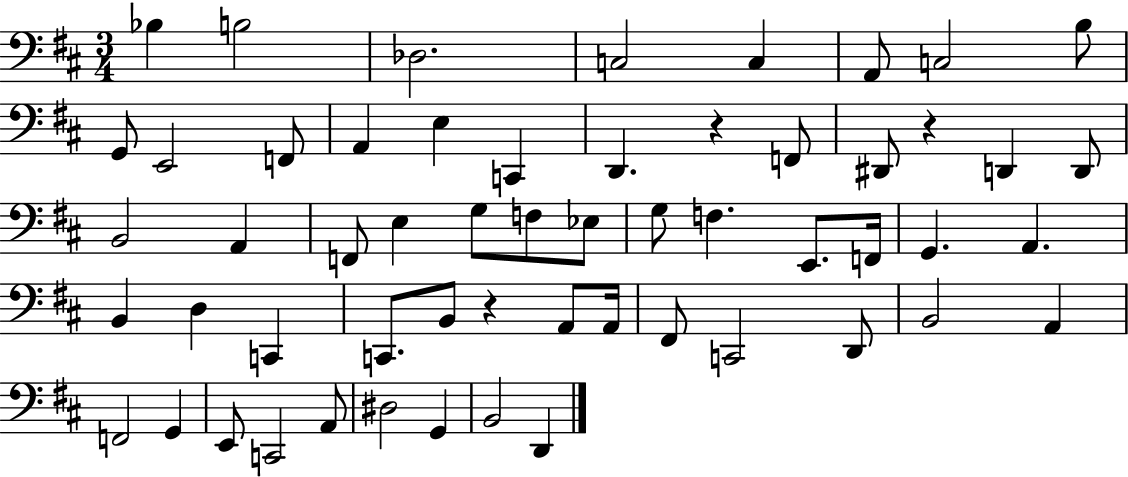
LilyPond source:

{
  \clef bass
  \numericTimeSignature
  \time 3/4
  \key d \major
  bes4 b2 | des2. | c2 c4 | a,8 c2 b8 | \break g,8 e,2 f,8 | a,4 e4 c,4 | d,4. r4 f,8 | dis,8 r4 d,4 d,8 | \break b,2 a,4 | f,8 e4 g8 f8 ees8 | g8 f4. e,8. f,16 | g,4. a,4. | \break b,4 d4 c,4 | c,8. b,8 r4 a,8 a,16 | fis,8 c,2 d,8 | b,2 a,4 | \break f,2 g,4 | e,8 c,2 a,8 | dis2 g,4 | b,2 d,4 | \break \bar "|."
}